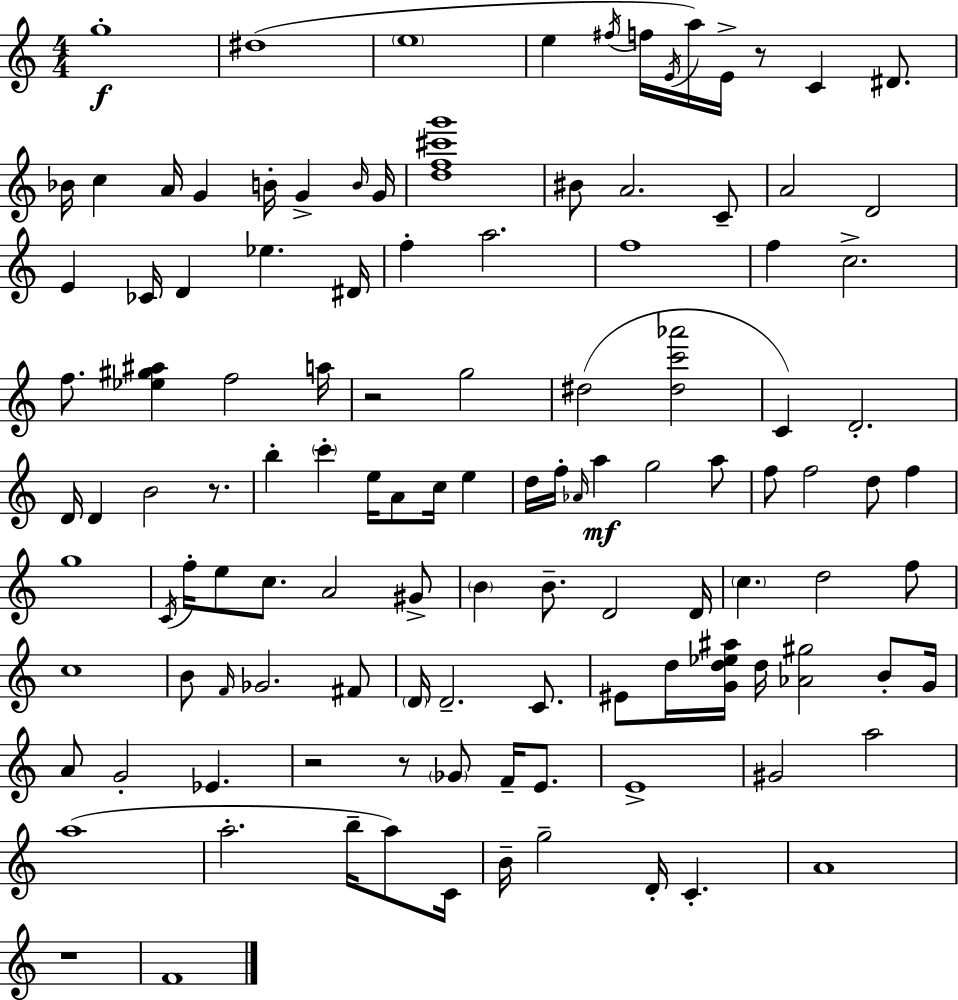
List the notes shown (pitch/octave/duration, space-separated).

G5/w D#5/w E5/w E5/q {F#5/s} F5/s {E4/s} A5/s E4/s R/e C4/q D#4/e. Bb4/s C5/q A4/s G4/q B4/s G4/q {B4/s} G4/s [D5,F5,C#6,G6]/w B#4/e A4/h. C4/e A4/h D4/h E4/q Cb4/s D4/q Eb5/q. D#4/s F5/q A5/h. F5/w F5/q C5/h. F5/e. [Eb5,G#5,A#5]/q F5/h A5/s R/h G5/h D#5/h [D#5,C6,Ab6]/h C4/q D4/h. D4/s D4/q B4/h R/e. B5/q C6/q E5/s A4/e C5/s E5/q D5/s F5/s {Ab4/s} A5/q G5/h A5/e F5/e F5/h D5/e F5/q G5/w {C4/s} F5/s E5/e C5/e. A4/h G#4/e B4/q B4/e. D4/h D4/s C5/q. D5/h F5/e C5/w B4/e {F4/s} Gb4/h. F#4/e D4/s D4/h. C4/e. E#4/e D5/s [G4,D5,Eb5,A#5]/s D5/s [Ab4,G#5]/h B4/e G4/s A4/e G4/h Eb4/q. R/h R/e Gb4/e F4/s E4/e. E4/w G#4/h A5/h A5/w A5/h. B5/s A5/e C4/s B4/s G5/h D4/s C4/q. A4/w R/w F4/w